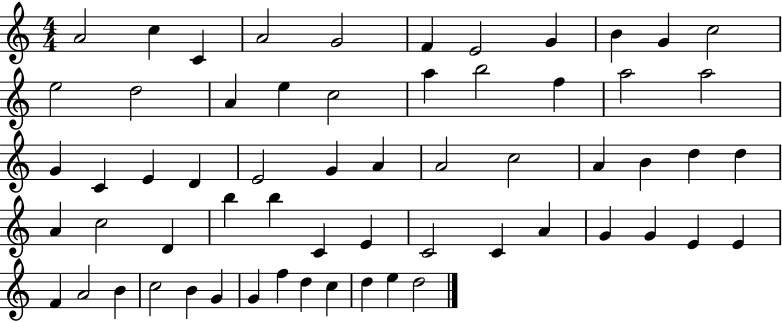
A4/h C5/q C4/q A4/h G4/h F4/q E4/h G4/q B4/q G4/q C5/h E5/h D5/h A4/q E5/q C5/h A5/q B5/h F5/q A5/h A5/h G4/q C4/q E4/q D4/q E4/h G4/q A4/q A4/h C5/h A4/q B4/q D5/q D5/q A4/q C5/h D4/q B5/q B5/q C4/q E4/q C4/h C4/q A4/q G4/q G4/q E4/q E4/q F4/q A4/h B4/q C5/h B4/q G4/q G4/q F5/q D5/q C5/q D5/q E5/q D5/h